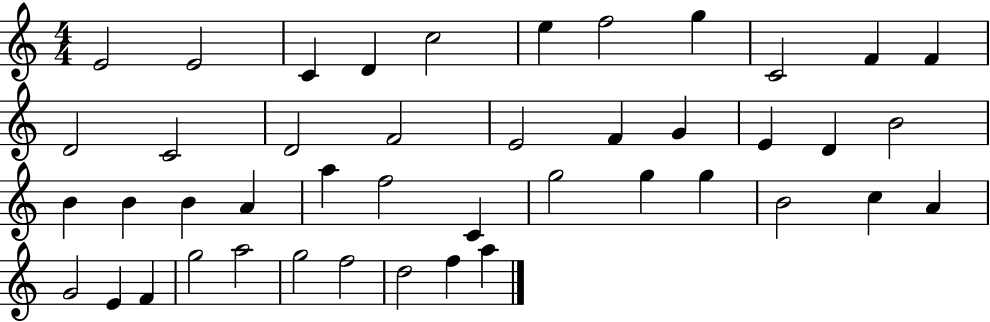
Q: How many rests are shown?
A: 0